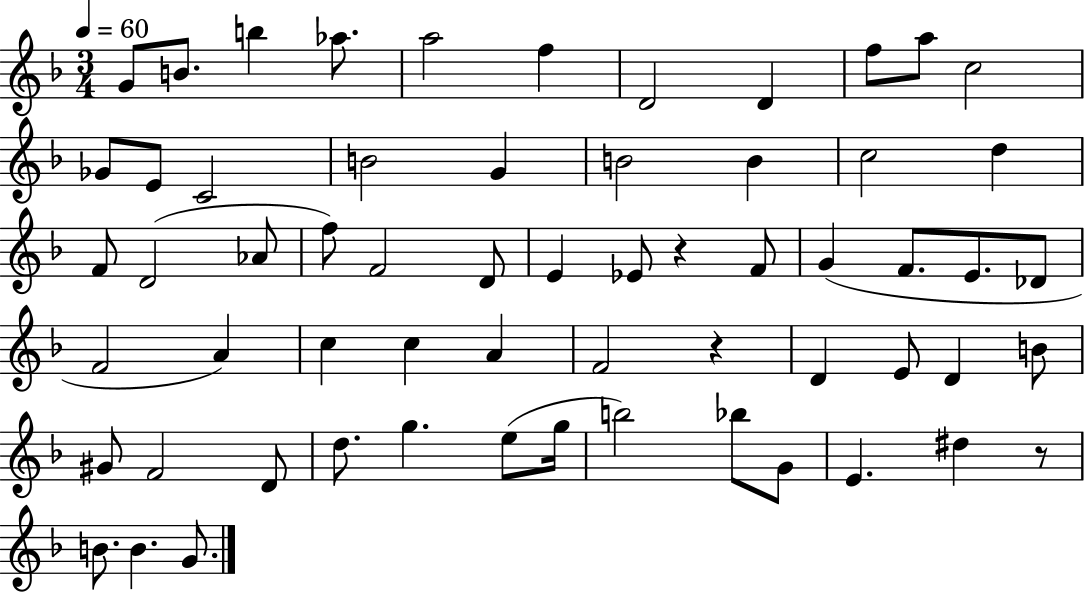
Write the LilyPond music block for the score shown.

{
  \clef treble
  \numericTimeSignature
  \time 3/4
  \key f \major
  \tempo 4 = 60
  g'8 b'8. b''4 aes''8. | a''2 f''4 | d'2 d'4 | f''8 a''8 c''2 | \break ges'8 e'8 c'2 | b'2 g'4 | b'2 b'4 | c''2 d''4 | \break f'8 d'2( aes'8 | f''8) f'2 d'8 | e'4 ees'8 r4 f'8 | g'4( f'8. e'8. des'8 | \break f'2 a'4) | c''4 c''4 a'4 | f'2 r4 | d'4 e'8 d'4 b'8 | \break gis'8 f'2 d'8 | d''8. g''4. e''8( g''16 | b''2) bes''8 g'8 | e'4. dis''4 r8 | \break b'8. b'4. g'8. | \bar "|."
}